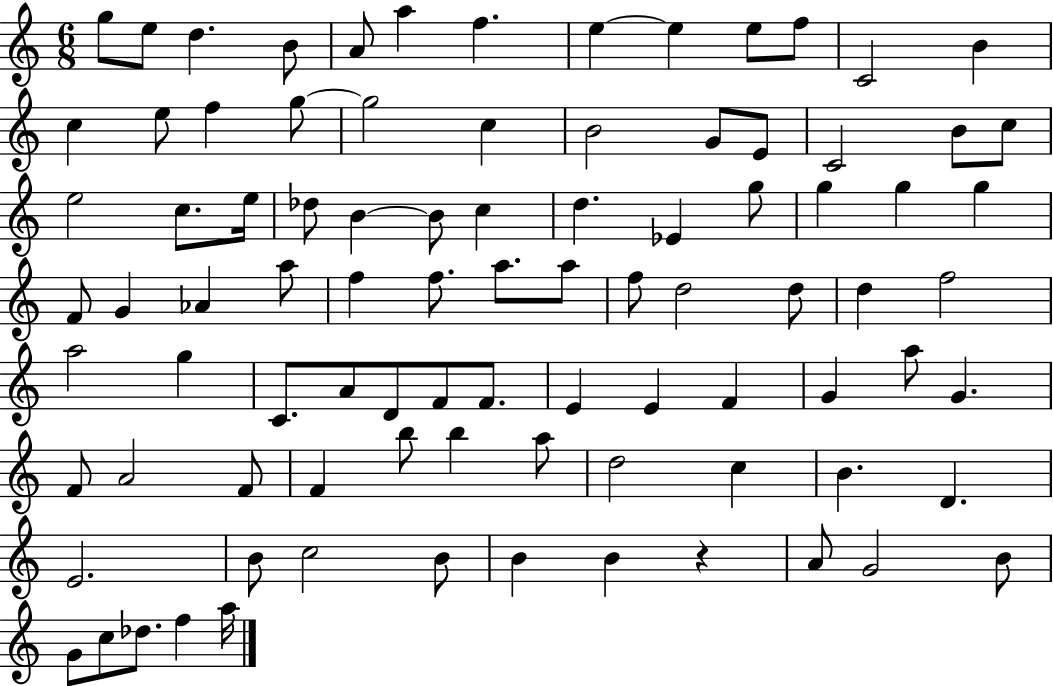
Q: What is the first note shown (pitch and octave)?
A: G5